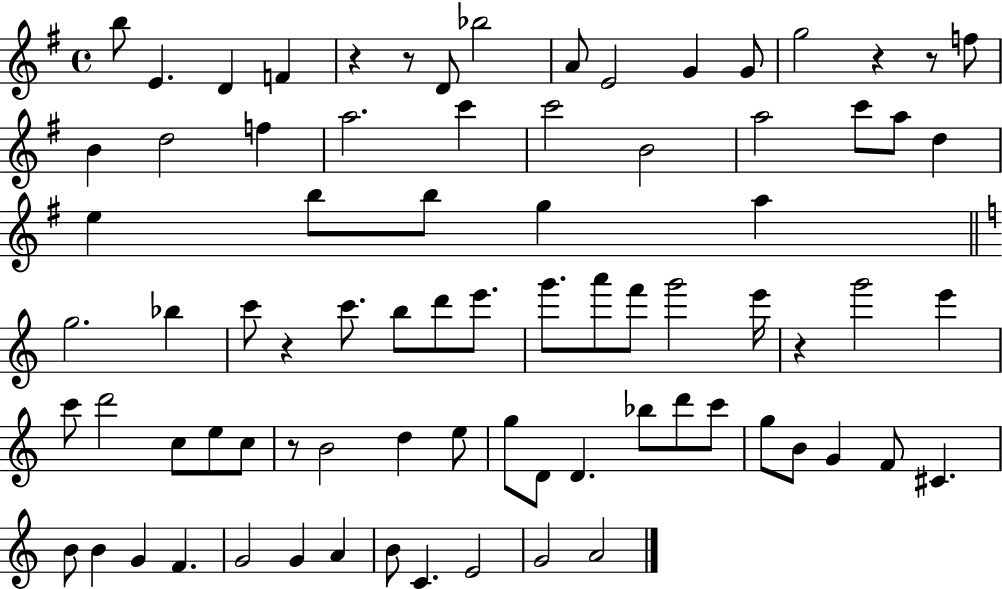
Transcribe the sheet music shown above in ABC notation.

X:1
T:
M:C
L:1/8
K:G
b E3 D2 =F2 | z2 z D _b4 | A E4 G2 G | g4 z2 z =f |
B2 d4 =f2 | a6 c'2 | c'4 B4 | a4 c' a d2 |
e2 b b g2 a2 ||
K:C
g6 _b2 | c' z2 c'3/2 b d' e'3/2 | g'3/2 a' f' g'4 e'/2 | z2 g'4 e'2 |
c' d'4 c e c | z B4 d2 e | g D D3 _b d' c' | g B G2 F ^C3 |
B B2 G2 F3 | G4 G2 A2 | B C3 E4 | G4 A4 |]